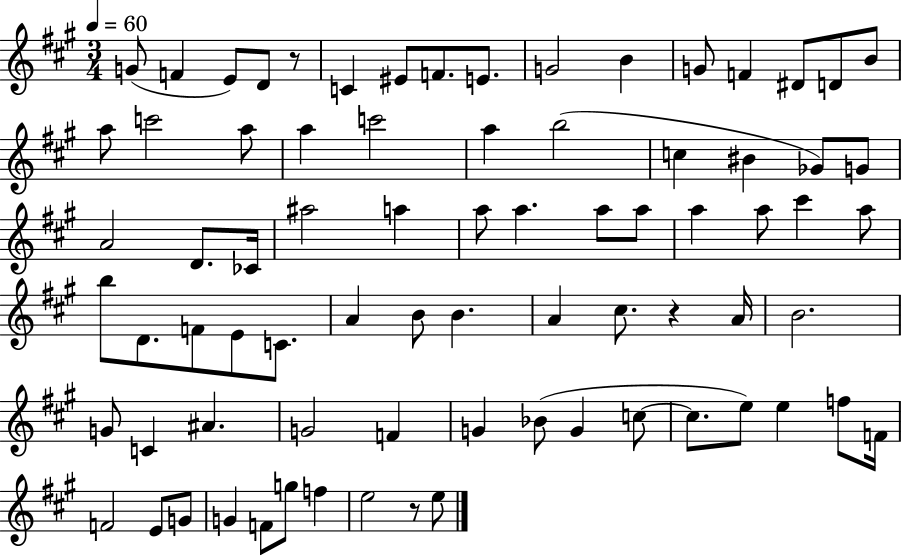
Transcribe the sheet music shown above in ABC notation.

X:1
T:
M:3/4
L:1/8
Q:1/4=60
K:A
(=G =F2 E) D z | =C2 ^E =F3/2 =E3/2 | =G4 B2 | =G =F2 ^D =D B |
a =c'4 a | a2 =c'4 | a2 (b4 | =c2 ^B2 _G) =G |
A4 D3/2 _C/2 | ^a4 =a2 | a a3 a a | a2 a c'2 a |
b D3/2 =F E =C3/2 | A2 B B3 | A2 c3/2 z2 A/2 | B6 |
=G =C2 ^A3 | =G4 =F2 | =G2 (_B =G2 =c- | =c3/2 e) e2 =f =F/2 |
=F4 E =G | =G2 =F =g =f2 | e4 z e |]